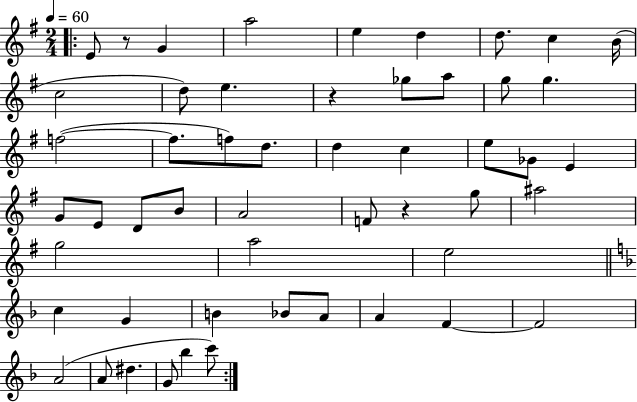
{
  \clef treble
  \numericTimeSignature
  \time 2/4
  \key g \major
  \tempo 4 = 60
  \repeat volta 2 { \bar ".|:" e'8 r8 g'4 | a''2 | e''4 d''4 | d''8. c''4 b'16( | \break c''2 | d''8) e''4. | r4 ges''8 a''8 | g''8 g''4. | \break f''2~( | f''8. f''8) d''8. | d''4 c''4 | e''8 ges'8 e'4 | \break g'8 e'8 d'8 b'8 | a'2 | f'8 r4 g''8 | ais''2 | \break g''2 | a''2 | e''2 | \bar "||" \break \key f \major c''4 g'4 | b'4 bes'8 a'8 | a'4 f'4~ | f'2 | \break a'2( | a'8 dis''4. | g'8 bes''4 c'''8) | }
}